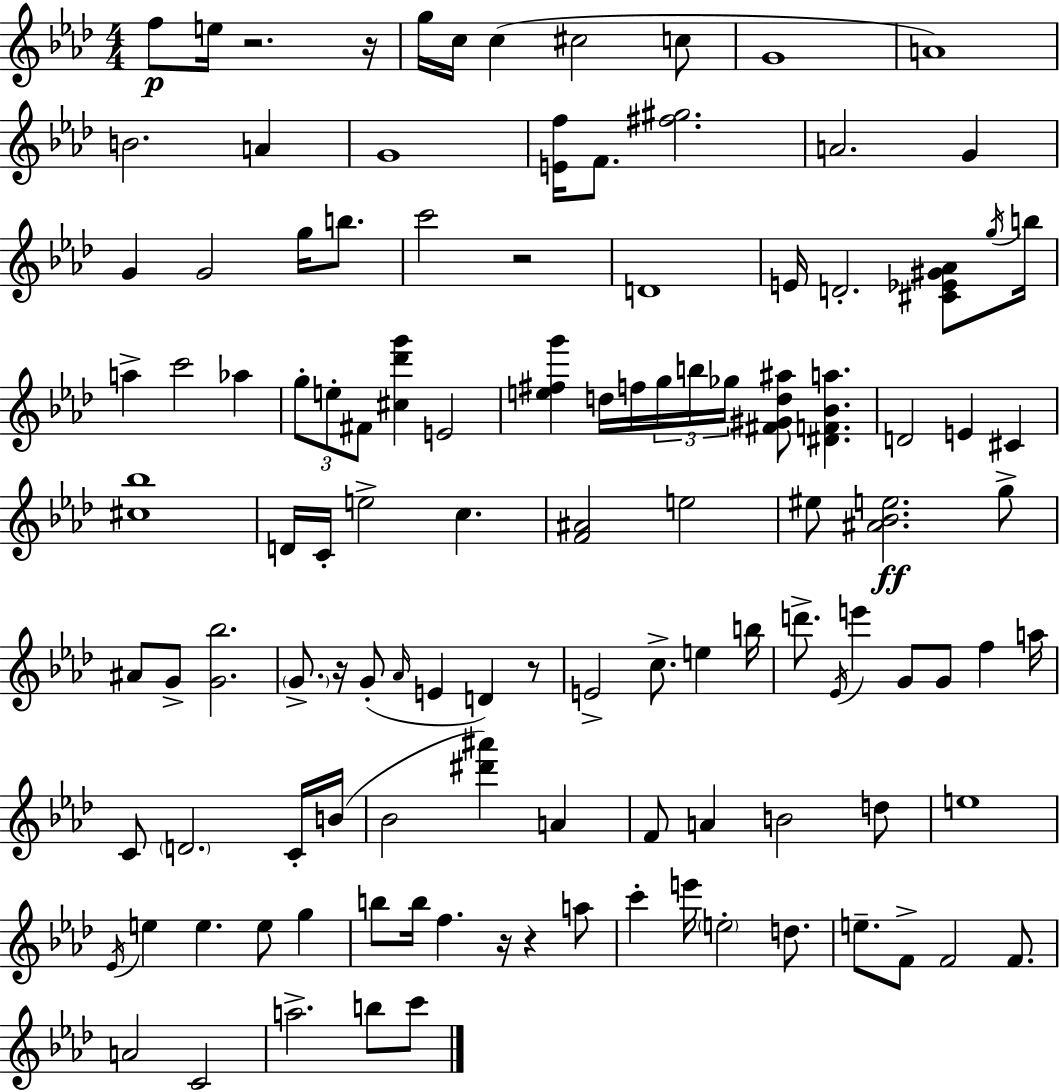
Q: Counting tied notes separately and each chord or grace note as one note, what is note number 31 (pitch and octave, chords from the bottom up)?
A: Ab5